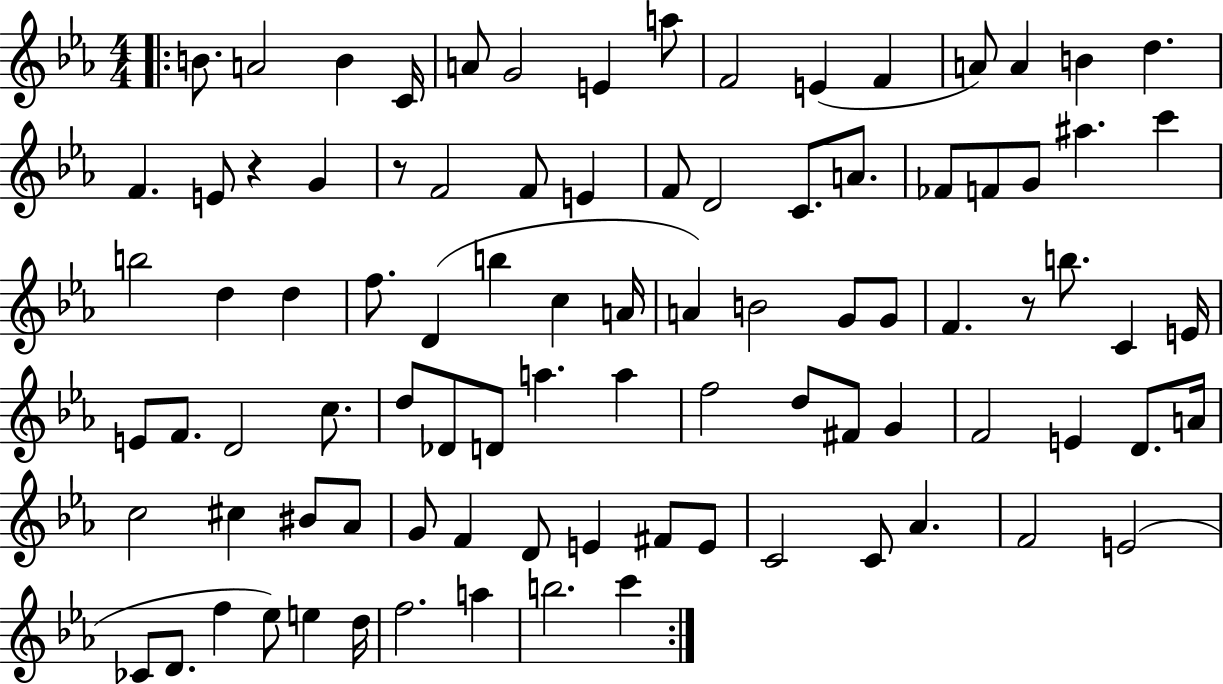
{
  \clef treble
  \numericTimeSignature
  \time 4/4
  \key ees \major
  \repeat volta 2 { \bar ".|:" b'8. a'2 b'4 c'16 | a'8 g'2 e'4 a''8 | f'2 e'4( f'4 | a'8) a'4 b'4 d''4. | \break f'4. e'8 r4 g'4 | r8 f'2 f'8 e'4 | f'8 d'2 c'8. a'8. | fes'8 f'8 g'8 ais''4. c'''4 | \break b''2 d''4 d''4 | f''8. d'4( b''4 c''4 a'16 | a'4) b'2 g'8 g'8 | f'4. r8 b''8. c'4 e'16 | \break e'8 f'8. d'2 c''8. | d''8 des'8 d'8 a''4. a''4 | f''2 d''8 fis'8 g'4 | f'2 e'4 d'8. a'16 | \break c''2 cis''4 bis'8 aes'8 | g'8 f'4 d'8 e'4 fis'8 e'8 | c'2 c'8 aes'4. | f'2 e'2( | \break ces'8 d'8. f''4 ees''8) e''4 d''16 | f''2. a''4 | b''2. c'''4 | }
}